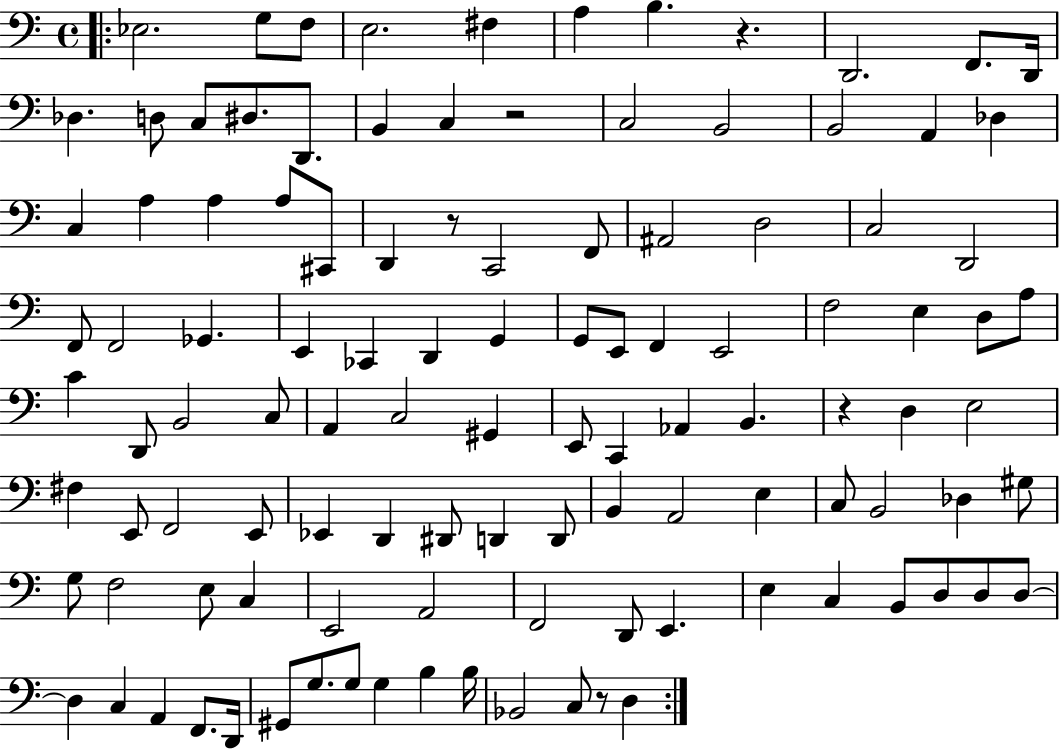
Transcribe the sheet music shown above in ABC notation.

X:1
T:
M:C
L:1/8
K:C clef=bass
|: _E,6 G, F, | E,6 ^F,2 | A,2 B,3 z3 | D,,6 F,,3/2 D,,/2 |
_D,3 =D, C, ^D,3/2 =D,,3/2 | B,,2 C,2 z4 | C,4 B,,4 | B,,4 A,,2 _D,2 |
C,2 A,2 A,2 A, ^C,, | D,,2 z C,,4 F,, | ^A,,4 D,4 | C,4 D,,4 |
F,, F,,4 _G,,3 | E,,2 _C,,2 D,,2 G,,2 | G,, E,, F,,2 E,,4 | F,4 E,2 D, A, |
C2 D,, B,,4 C, | A,,2 C,4 ^G,,2 | E,, C,,2 _A,,2 B,,3 | z2 D,2 E,4 |
^F,2 E,, =F,,4 E,, | _E,,2 D,,2 ^D,, =D,,2 =D,, | B,,2 A,,4 E,2 | C, B,,4 _D,2 ^G, |
G, F,4 E, C,2 | E,,4 A,,4 | F,,4 D,, E,,3 | E,2 C,2 B,, D, D, D,- |
D,2 C,2 A,,2 F,,3/2 D,,/2 | ^G,, =G,3/2 =G, =G,2 B,2 B,/2 | _B,,4 C, z D,2 :|